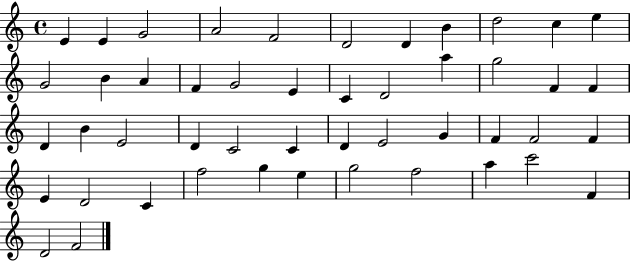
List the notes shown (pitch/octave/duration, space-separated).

E4/q E4/q G4/h A4/h F4/h D4/h D4/q B4/q D5/h C5/q E5/q G4/h B4/q A4/q F4/q G4/h E4/q C4/q D4/h A5/q G5/h F4/q F4/q D4/q B4/q E4/h D4/q C4/h C4/q D4/q E4/h G4/q F4/q F4/h F4/q E4/q D4/h C4/q F5/h G5/q E5/q G5/h F5/h A5/q C6/h F4/q D4/h F4/h